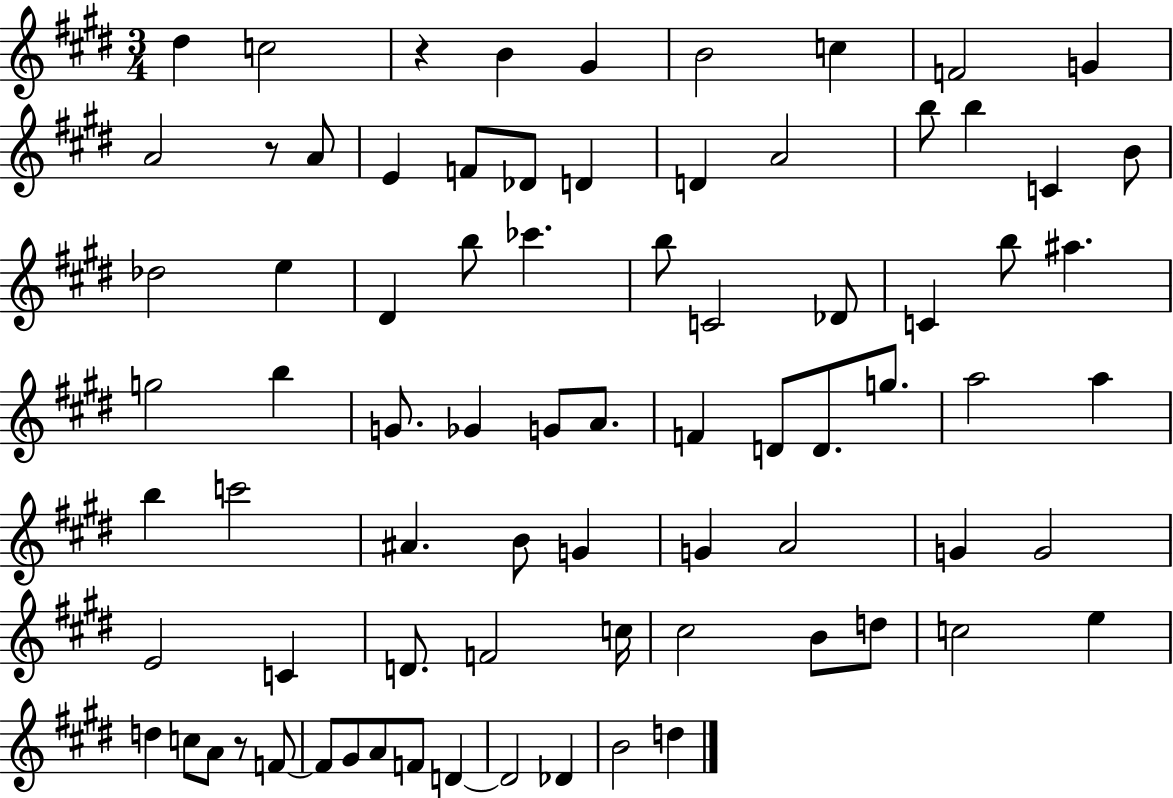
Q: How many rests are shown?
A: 3